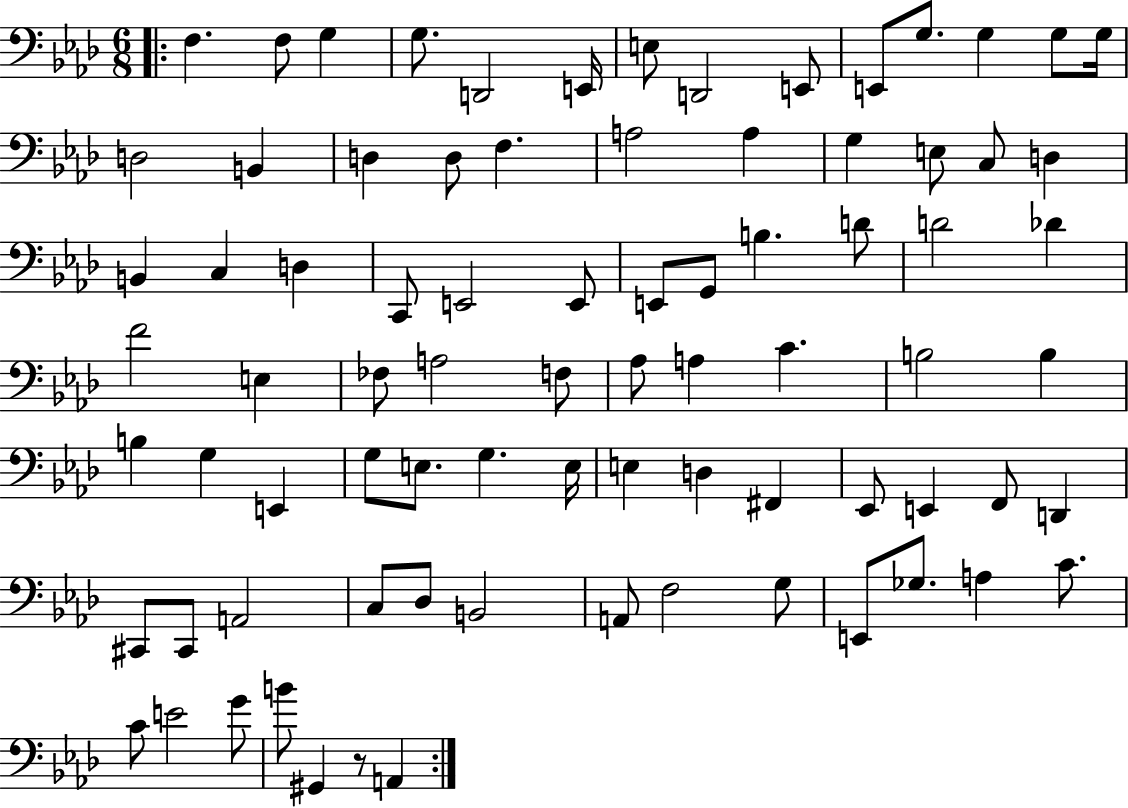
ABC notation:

X:1
T:
M:6/8
L:1/8
K:Ab clef=bass
|: F,3 F, G,2 | G,3/2 =D,,4 =E,,/2 | =E, =D,,4 =E,, | =E,, G,3/2 G,2 G, G,/2 |
=D,4 =B,,2 | =D,2 =D, F,3 | =A,4 =A,2 | G,2 =E, C, =D,2 |
=B,,2 C,2 =D,2 | C,, =E,,4 =E,, | =E,, G,, =B,3 =D | =D4 _D2 |
F4 =E,2 | _F, =A,4 =F, | A, =A,2 C3 | =B,4 =B,2 |
=B,2 G,2 =E,,2 | G, =E,3/2 G,3 =E,/2 | =E,2 =D,2 ^F,,2 | E,, =E,,2 F,, =D,,2 |
^C,, ^C,, =A,,4 | C, D, =B,,4 | =A,, F,4 G, | =E,, _G,3/2 =A,2 C3/2 |
C =E4 G | =B ^G,,2 z =A,,2 :|